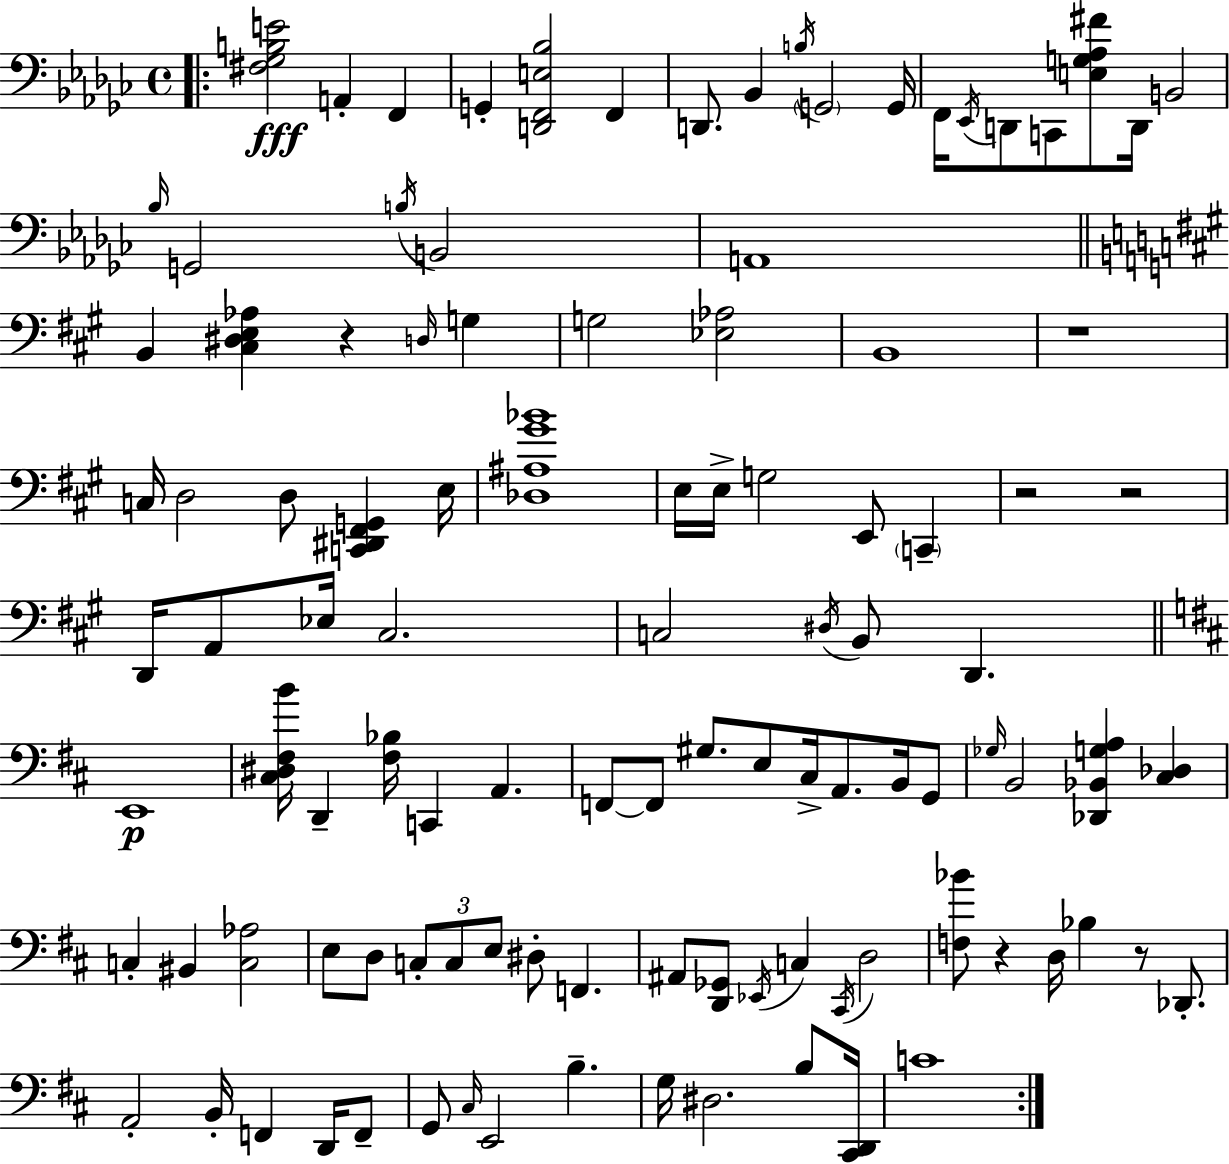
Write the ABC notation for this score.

X:1
T:
M:C
L:1/8
K:Ebm clef=bass
|: !fff![^F,G,=B,=E]4 .=A,,2 =F,,2 | .=G,,2 [=D,,F,,=E,B,]4 F,,2 | =D,,3/2 B,,2 {/=B,/2} =G,,4 =G,,/2 | F,,/2 {/E,,/2} =D,, =C,, [=E,=G,A,^F] =D,,/2 =B,,4 |
{B,/2} =G,,4 {/=B,/2} =B,,4 | =A,,8 ||
K:A clef=bass
B,,2 [C,^D,E,_A,]2 z2 {=D,/2} =G,2 | =G,4 [_E,_A,]4 | B,,8 | z8 |
=C,/2 D,4 D, [=C,,^D,,F,,=G,,]2 E,/2 | [_D,^A,G_B]8 | E,/2 !accent!E,/2 =G,4 E,, !tenuto!=C,,2 | z4 z4 |
D,,/2 A,, _E,/2 C,6 | =C,4 {/^D,/2} B,, =D,,3 ||
K:D clef=bass
!p!E,,8 | [C,^D,F,B]/2 !tenuto!=D,,2 [F,_B,]/2 =C,,2 A,,3 | =F,,- =F,, ^G,3/2 E, !accent!C,/2 A,,3/2 B,,/2 =G,, | {_G,/2} B,,4 [_D,,_B,,=G,A,]2 [C,_D,]2 |
.=C,2 ^B,,2 [=C,_A,]4 | E, D, (3.=C, =C, E, .^D, =F,,3 | ^A,, [D,,_G,,] {/_E,,/2} =C,2 {/^C,,/2} D,4 | [=F,_B] z2 D,/2 _B,2 z ._D,,3/2 |
.A,,4 .B,,/2 =F,,2 D,,/2 !tenuto!=F,, | G,, {C,/2} E,,4 !tenuto!B,3 | G,/2 ^D,6 B, [C,,=D,,]/2 | =C8 :|